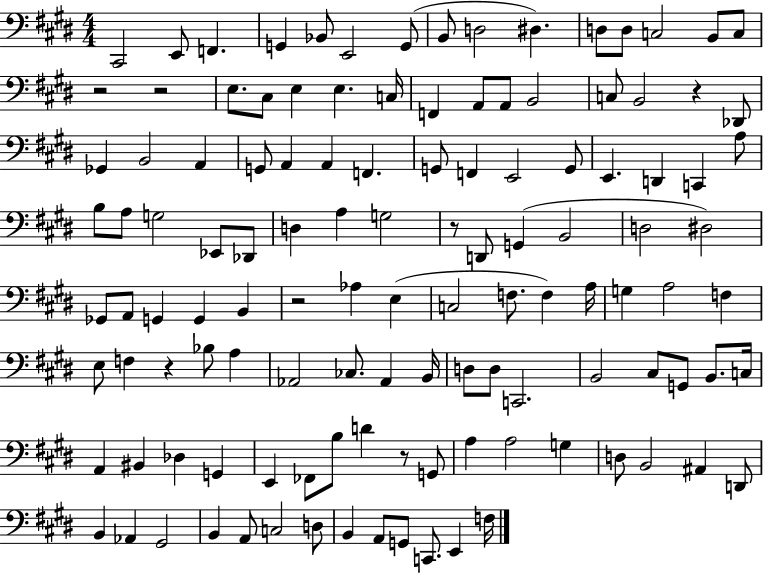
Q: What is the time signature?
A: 4/4